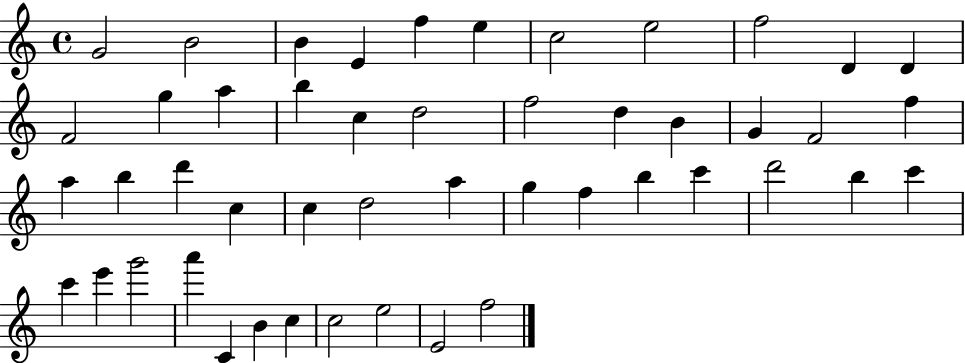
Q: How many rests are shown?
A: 0